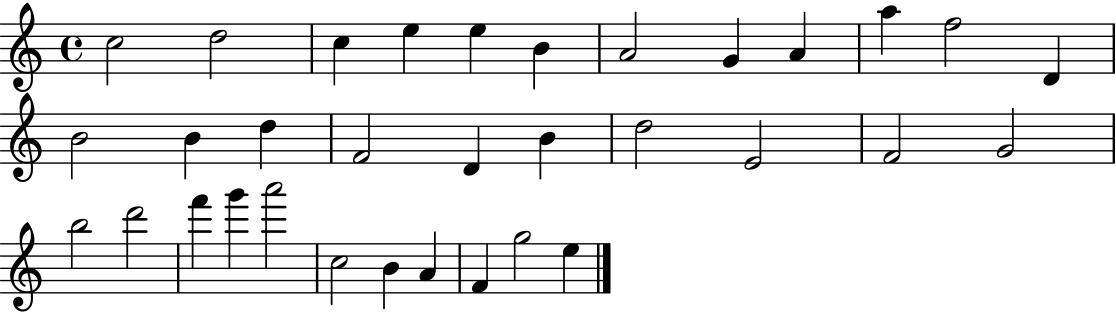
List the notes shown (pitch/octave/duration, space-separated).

C5/h D5/h C5/q E5/q E5/q B4/q A4/h G4/q A4/q A5/q F5/h D4/q B4/h B4/q D5/q F4/h D4/q B4/q D5/h E4/h F4/h G4/h B5/h D6/h F6/q G6/q A6/h C5/h B4/q A4/q F4/q G5/h E5/q